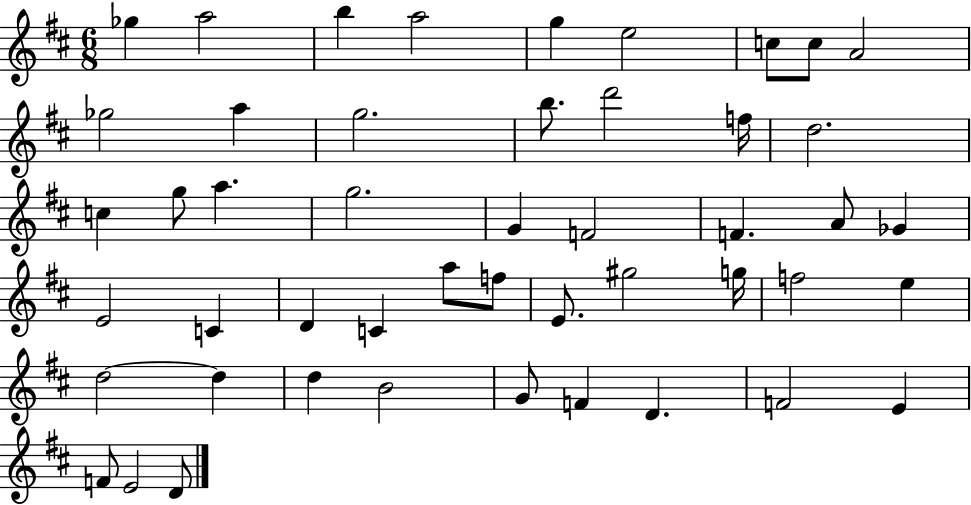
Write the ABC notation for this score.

X:1
T:
M:6/8
L:1/8
K:D
_g2 a4 | b2 a4 | g2 e4 | =c =c A4 |
_g4 a2 | g6 | b3/2 d'4 =f/2 | d6 |
=c2 g a3 | g6 | G2 =F4 | =F3 A _G2 |
E4 =C2 | D2 =C2 a =f | E3/2 ^g4 =g/2 | =f4 e2 |
d4- d2 | d2 B4 | G =F2 D3 | =F4 E2 |
=F E4 D |]